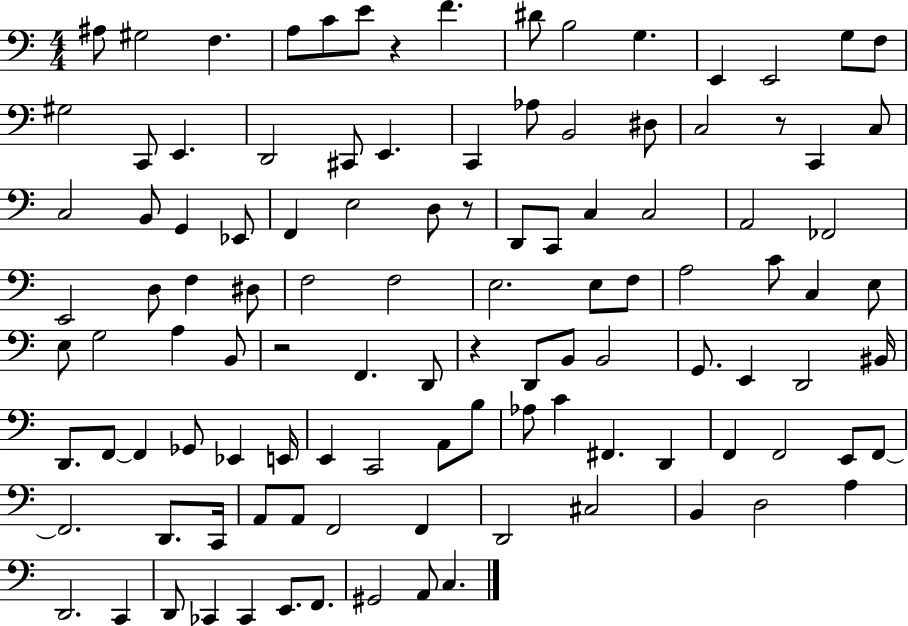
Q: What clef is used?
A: bass